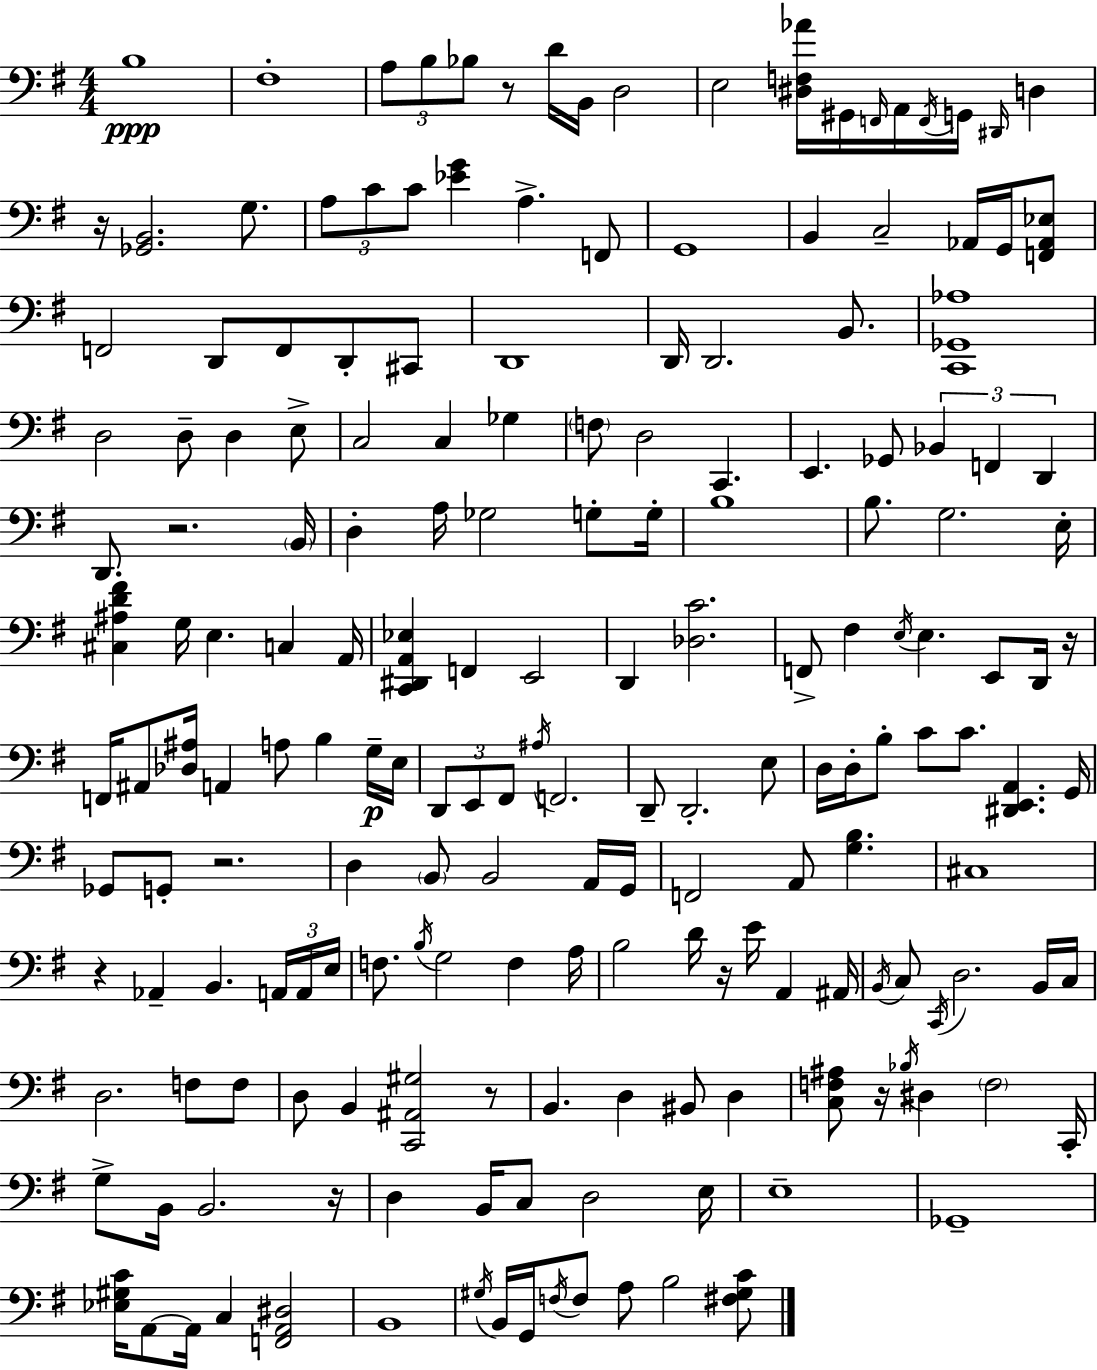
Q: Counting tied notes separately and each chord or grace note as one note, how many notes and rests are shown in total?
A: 187